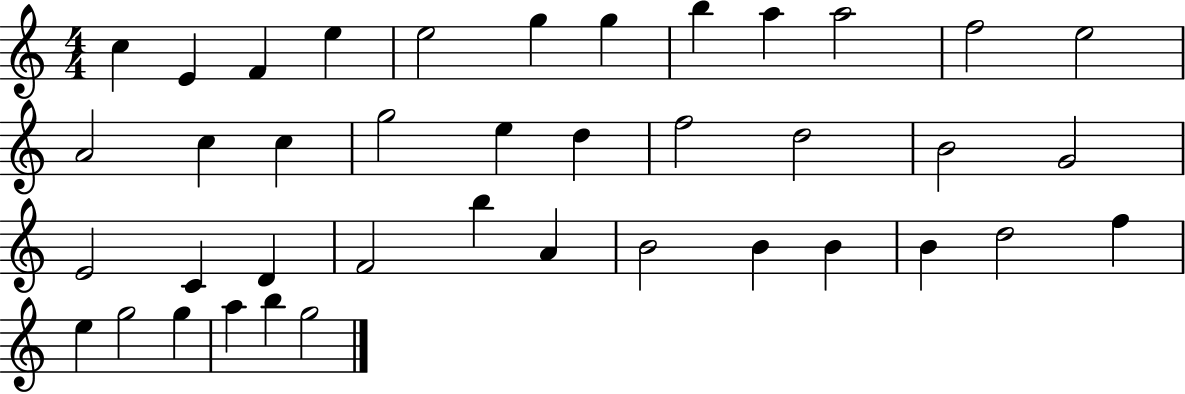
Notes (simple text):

C5/q E4/q F4/q E5/q E5/h G5/q G5/q B5/q A5/q A5/h F5/h E5/h A4/h C5/q C5/q G5/h E5/q D5/q F5/h D5/h B4/h G4/h E4/h C4/q D4/q F4/h B5/q A4/q B4/h B4/q B4/q B4/q D5/h F5/q E5/q G5/h G5/q A5/q B5/q G5/h